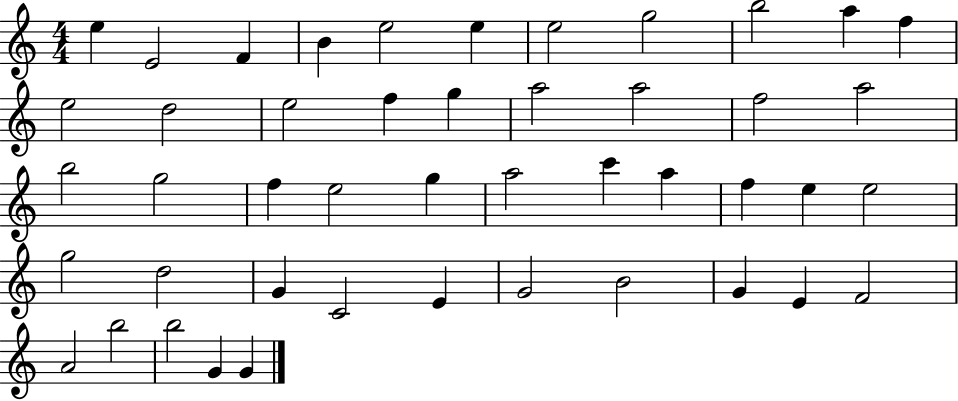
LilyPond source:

{
  \clef treble
  \numericTimeSignature
  \time 4/4
  \key c \major
  e''4 e'2 f'4 | b'4 e''2 e''4 | e''2 g''2 | b''2 a''4 f''4 | \break e''2 d''2 | e''2 f''4 g''4 | a''2 a''2 | f''2 a''2 | \break b''2 g''2 | f''4 e''2 g''4 | a''2 c'''4 a''4 | f''4 e''4 e''2 | \break g''2 d''2 | g'4 c'2 e'4 | g'2 b'2 | g'4 e'4 f'2 | \break a'2 b''2 | b''2 g'4 g'4 | \bar "|."
}